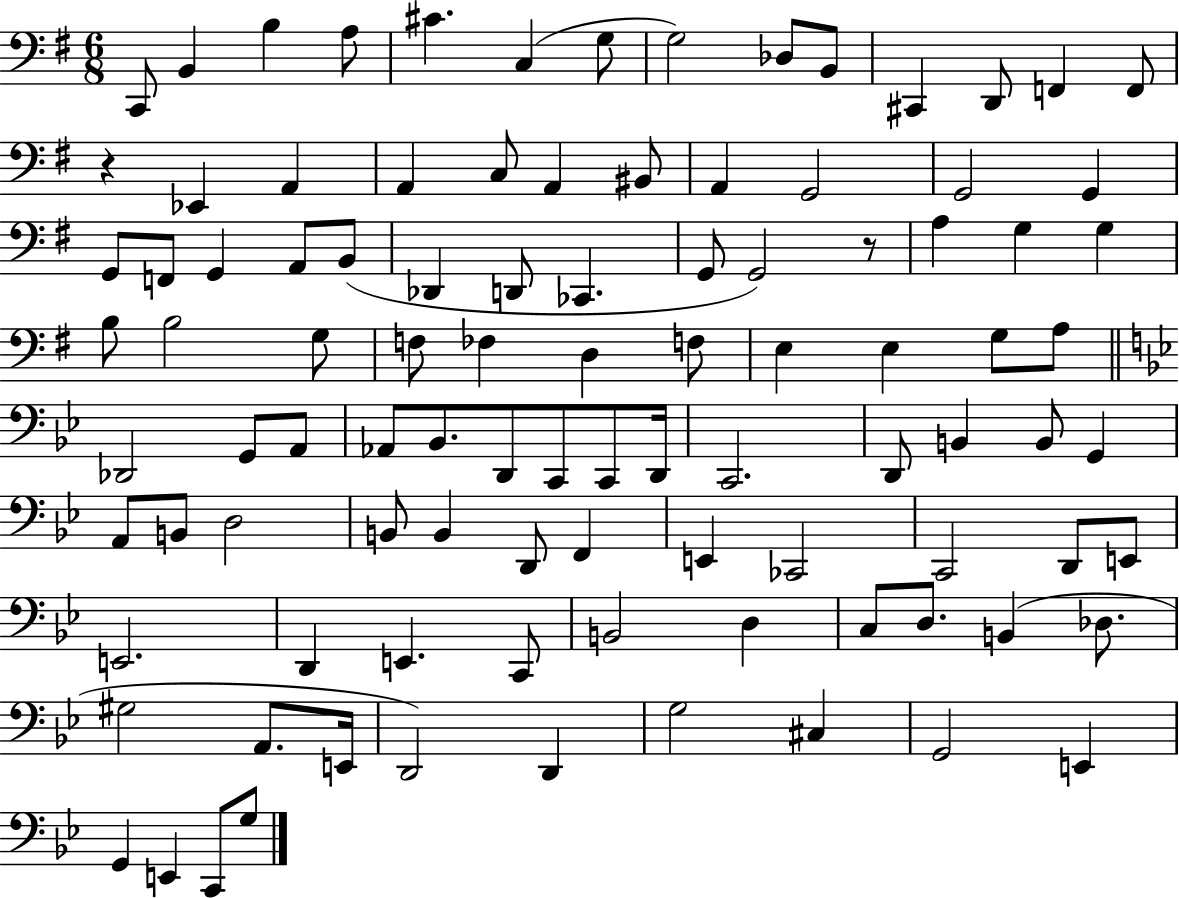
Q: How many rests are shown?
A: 2